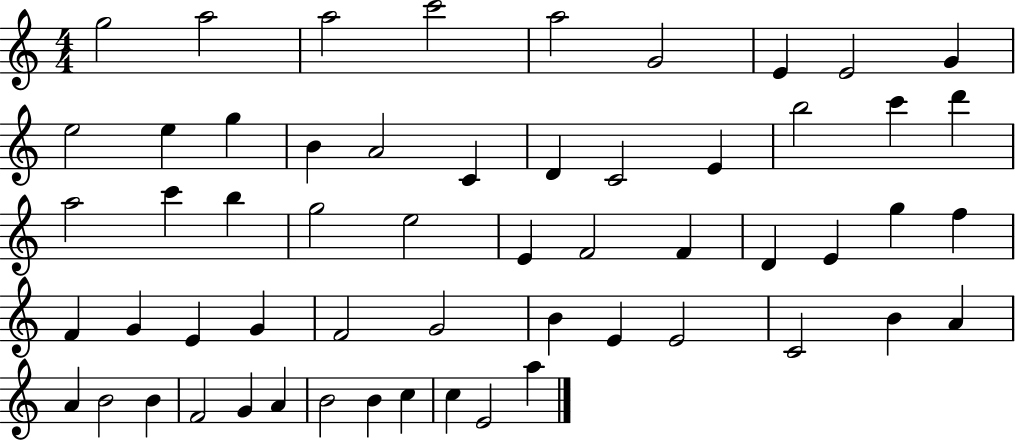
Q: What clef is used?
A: treble